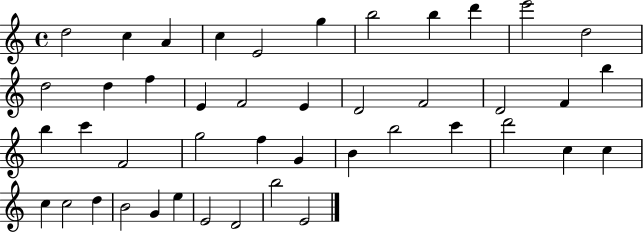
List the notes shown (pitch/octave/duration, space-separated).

D5/h C5/q A4/q C5/q E4/h G5/q B5/h B5/q D6/q E6/h D5/h D5/h D5/q F5/q E4/q F4/h E4/q D4/h F4/h D4/h F4/q B5/q B5/q C6/q F4/h G5/h F5/q G4/q B4/q B5/h C6/q D6/h C5/q C5/q C5/q C5/h D5/q B4/h G4/q E5/q E4/h D4/h B5/h E4/h